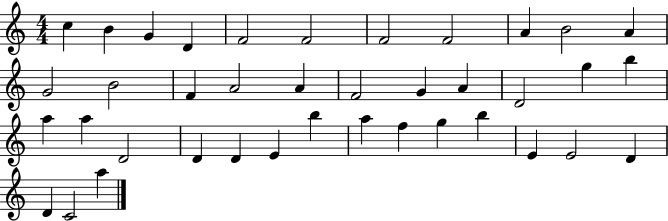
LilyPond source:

{
  \clef treble
  \numericTimeSignature
  \time 4/4
  \key c \major
  c''4 b'4 g'4 d'4 | f'2 f'2 | f'2 f'2 | a'4 b'2 a'4 | \break g'2 b'2 | f'4 a'2 a'4 | f'2 g'4 a'4 | d'2 g''4 b''4 | \break a''4 a''4 d'2 | d'4 d'4 e'4 b''4 | a''4 f''4 g''4 b''4 | e'4 e'2 d'4 | \break d'4 c'2 a''4 | \bar "|."
}